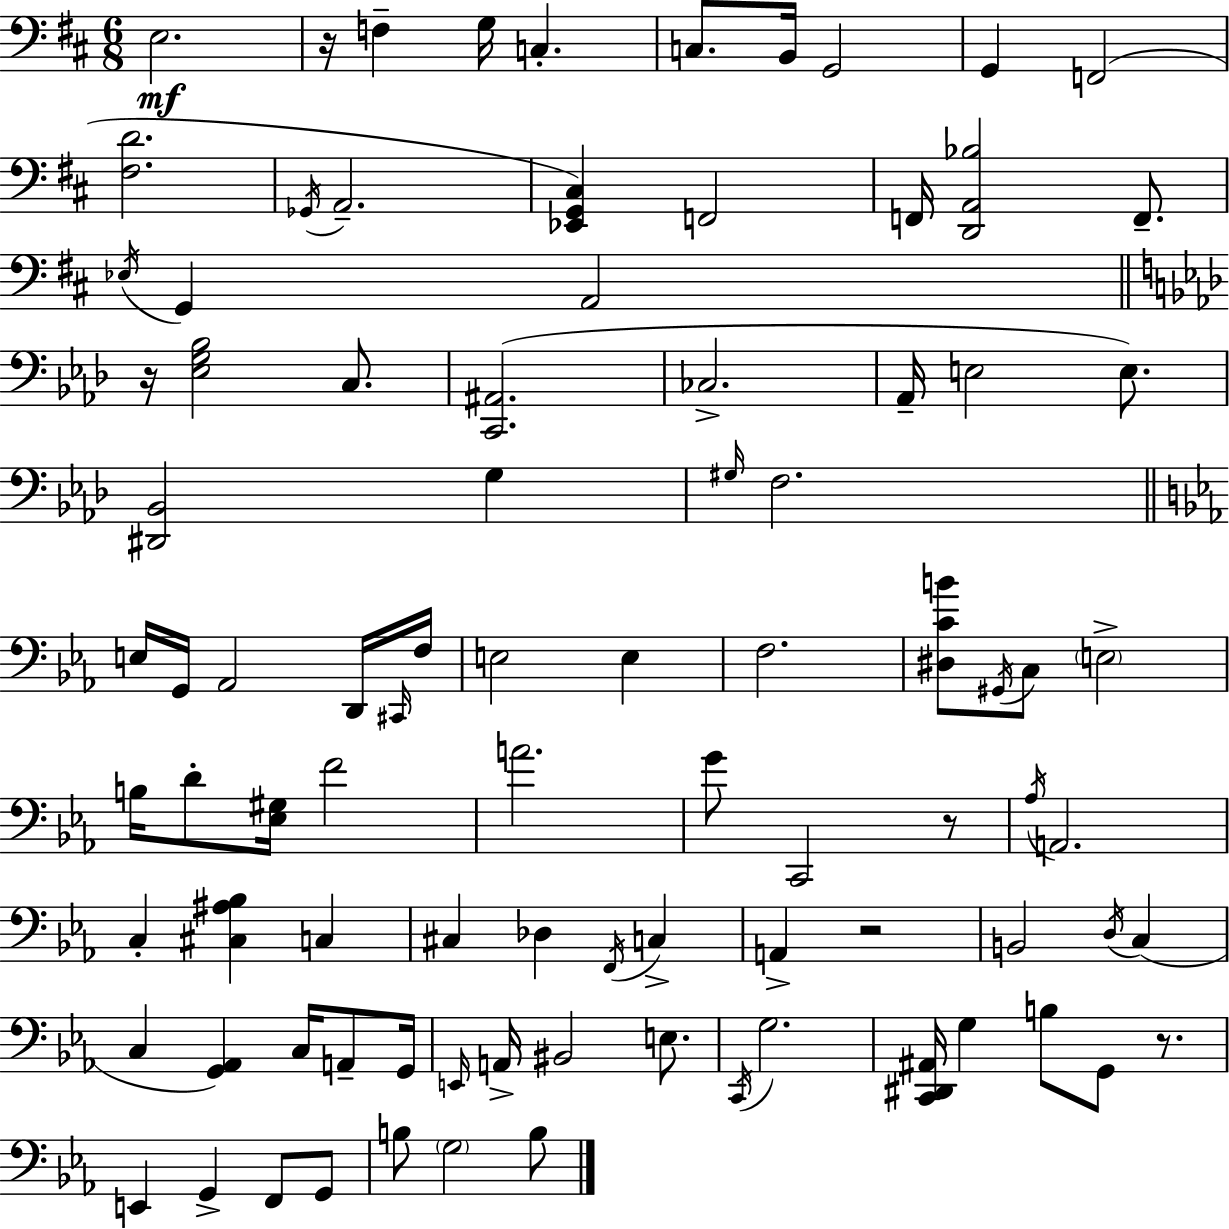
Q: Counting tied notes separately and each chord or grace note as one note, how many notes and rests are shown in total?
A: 91